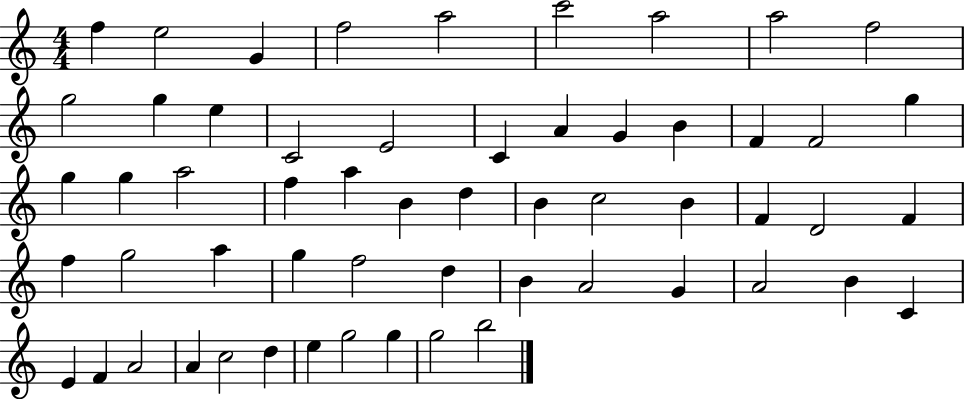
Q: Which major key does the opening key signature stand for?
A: C major